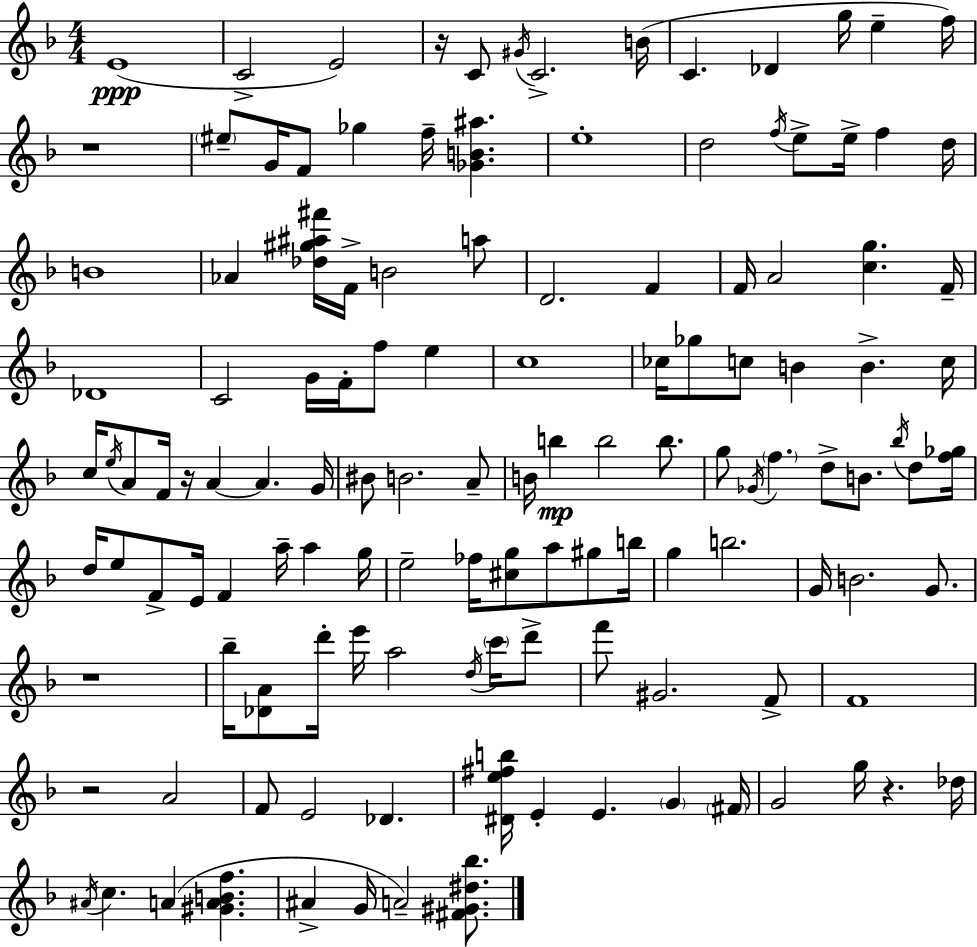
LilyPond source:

{
  \clef treble
  \numericTimeSignature
  \time 4/4
  \key d \minor
  e'1(\ppp | c'2-> e'2) | r16 c'8 \acciaccatura { gis'16 } c'2.-> b'16( | c'4. des'4 g''16 e''4-- f''16) | \break r1 | \parenthesize eis''8-- g'16 f'8 ges''4 f''16-- <ges' b' ais''>4. | e''1-. | d''2 \acciaccatura { f''16 } e''8-> e''16-> f''4 d''16 | \break b'1 | aes'4 <des'' gis'' ais'' fis'''>16 f'16-> b'2 a''8 | d'2. f'4 | f'16 a'2 <c'' g''>4. f'16-- | \break des'1 | c'2 g'16 f'16-. f''8 e''4 | c''1 | ces''16 ges''8 c''8 b'4 b'4.-> c''16 | \break c''16 \acciaccatura { e''16 } a'8 f'16 r16 a'4~ a'4. g'16 | bis'8 b'2. a'8-- | b'16 b''4\mp b''2 b''8. | g''8 \acciaccatura { ges'16 } \parenthesize f''4. d''8-> b'8. \acciaccatura { bes''16 } d''8 <f'' ges''>16 | \break d''16 e''8 f'8-> e'16 f'4 a''16-- a''4 g''16 | e''2-- fes''16 <cis'' g''>8 a''8 gis''8 b''16 | g''4 b''2. | g'16 b'2. g'8. | \break r1 | bes''16-- <des' a'>8 d'''16-. e'''16 a''2 \acciaccatura { d''16 } \parenthesize c'''16 d'''8-> | f'''8 gis'2. f'8-> | f'1 | \break r2 a'2 | f'8 e'2 des'4. | <dis' e'' fis'' b''>16 e'4-. e'4. \parenthesize g'4 \parenthesize fis'16 | g'2 g''16 r4. des''16 | \break \acciaccatura { ais'16 } c''4. a'4( <gis' a' b' f''>4. | ais'4-> g'16 a'2--) <fis' gis' dis'' bes''>8. | \bar "|."
}